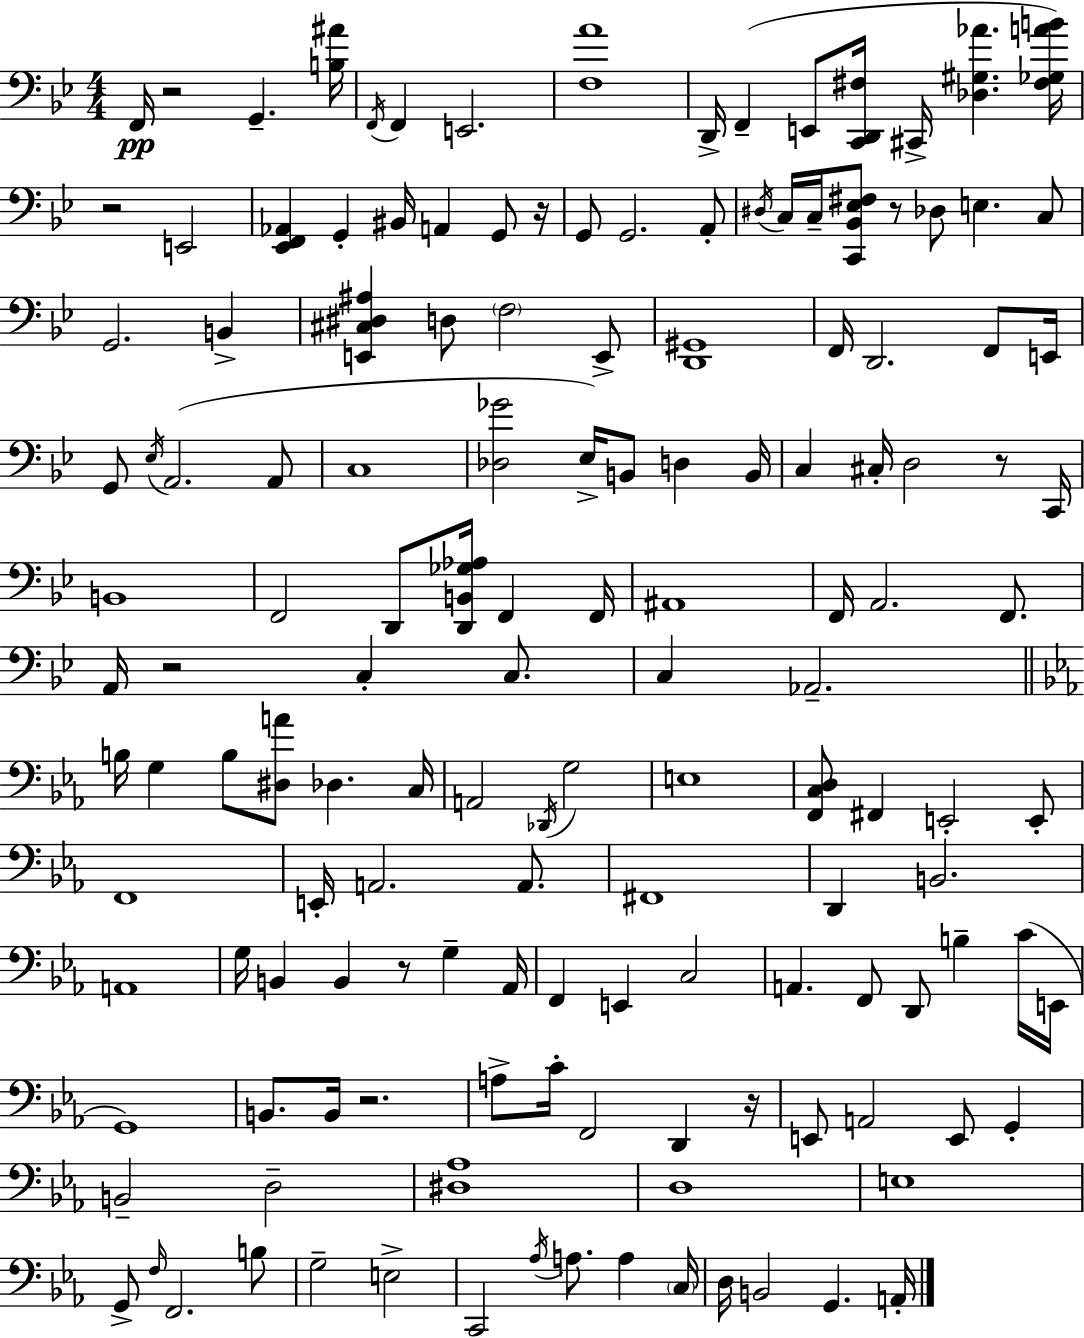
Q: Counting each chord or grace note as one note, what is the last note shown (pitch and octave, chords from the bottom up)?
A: A2